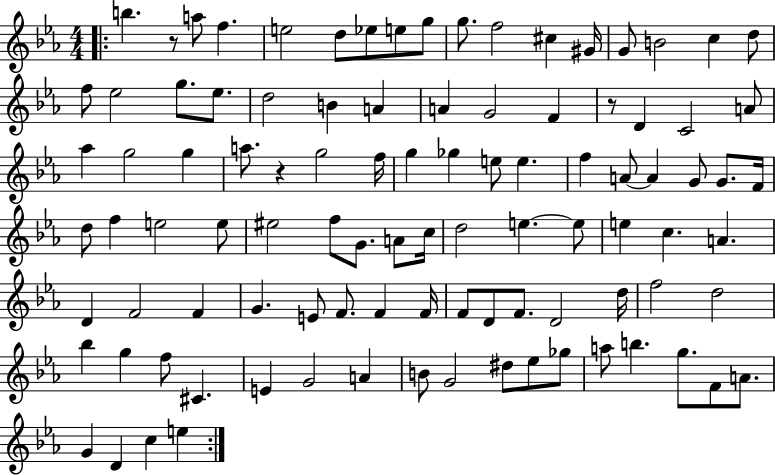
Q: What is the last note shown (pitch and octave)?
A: E5